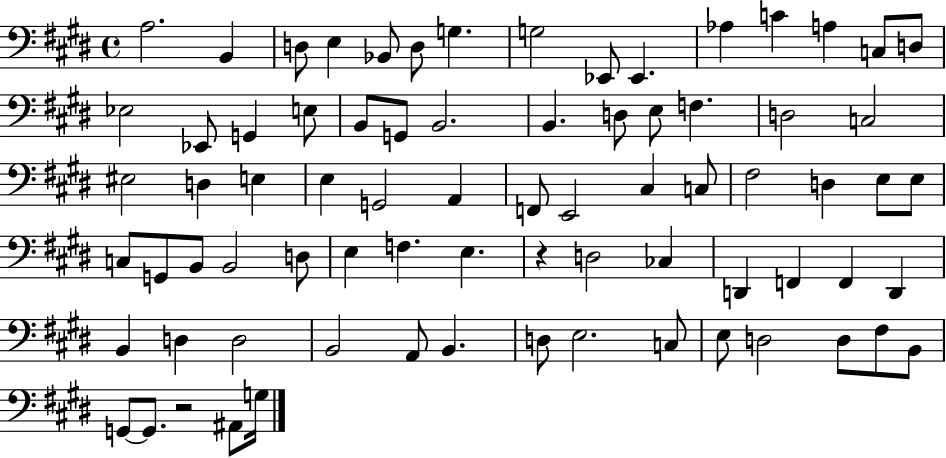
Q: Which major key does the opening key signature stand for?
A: E major